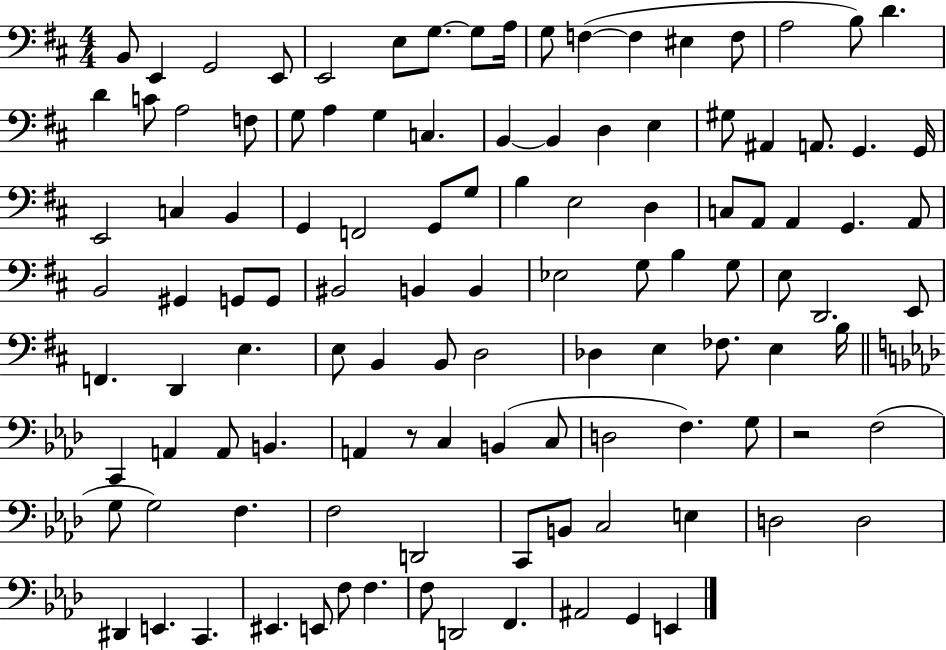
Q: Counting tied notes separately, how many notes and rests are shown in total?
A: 113